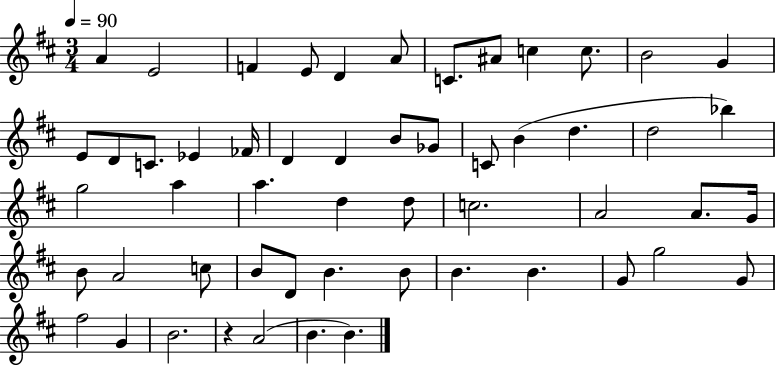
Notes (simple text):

A4/q E4/h F4/q E4/e D4/q A4/e C4/e. A#4/e C5/q C5/e. B4/h G4/q E4/e D4/e C4/e. Eb4/q Fb4/s D4/q D4/q B4/e Gb4/e C4/e B4/q D5/q. D5/h Bb5/q G5/h A5/q A5/q. D5/q D5/e C5/h. A4/h A4/e. G4/s B4/e A4/h C5/e B4/e D4/e B4/q. B4/e B4/q. B4/q. G4/e G5/h G4/e F#5/h G4/q B4/h. R/q A4/h B4/q. B4/q.